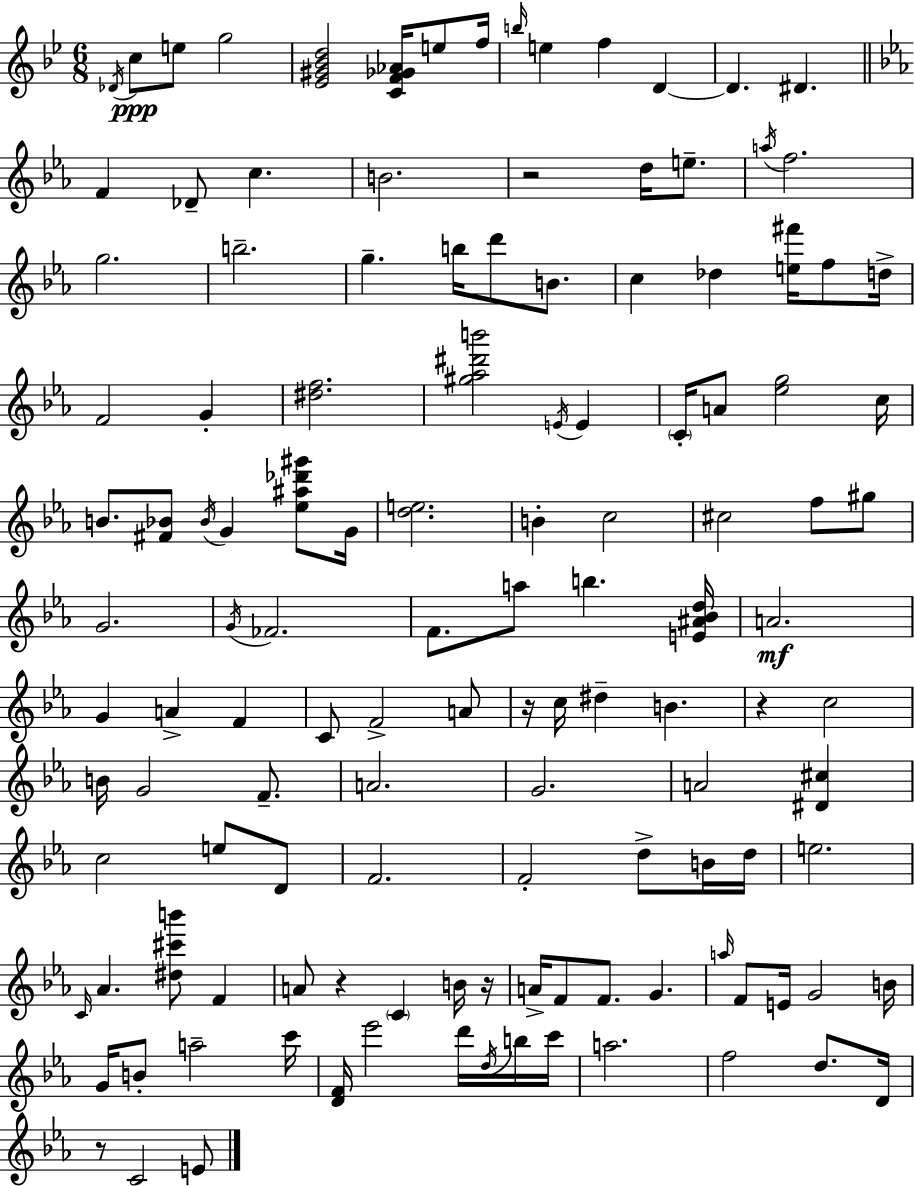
{
  \clef treble
  \numericTimeSignature
  \time 6/8
  \key g \minor
  \acciaccatura { des'16 }\ppp c''8 e''8 g''2 | <ees' gis' bes' d''>2 <c' f' ges' aes'>16 e''8 f''16 | \grace { b''16 } e''4 f''4 d'4~ | d'4. dis'4. | \break \bar "||" \break \key ees \major f'4 des'8-- c''4. | b'2. | r2 d''16 e''8.-- | \acciaccatura { a''16 } f''2. | \break g''2. | b''2.-- | g''4.-- b''16 d'''8 b'8. | c''4 des''4 <e'' fis'''>16 f''8 d''16-> | \break f'2 g'4-. | <dis'' f''>2. | <gis'' aes'' dis''' b'''>2 \acciaccatura { e'16 } e'4 | \parenthesize c'16-. a'8 <ees'' g''>2 c''16 | \break b'8. <fis' bes'>8 \acciaccatura { bes'16 } g'4 <ees'' ais'' des''' gis'''>8 g'16 | <d'' e''>2. | b'4-. c''2 | cis''2 f''8 gis''8 | \break g'2. | \acciaccatura { g'16 } fes'2. | f'8. a''8 b''4. <e' ais' bes' d''>16 | a'2.\mf | \break g'4 a'4-> f'4 | c'8 f'2-> a'8 | r16 c''16 dis''4-- b'4. | r4 c''2 | \break b'16 g'2 f'8.-- | a'2. | g'2. | a'2 <dis' cis''>4 | \break c''2 e''8 d'8 | f'2. | f'2-. d''8-> b'16 d''16 | e''2. | \break \grace { c'16 } aes'4. <dis'' cis''' b'''>8 f'4 | a'8 r4 \parenthesize c'4 b'16 r16 | a'16-> f'8 f'8. g'4. | \grace { a''16 } f'8 e'16 g'2 b'16 | \break g'16 b'8-. a''2-- c'''16 | <d' f'>16 ees'''2 d'''16 \acciaccatura { d''16 } b''16 c'''16 | a''2. | f''2 d''8. d'16 | \break r8 c'2 e'8 | \bar "|."
}